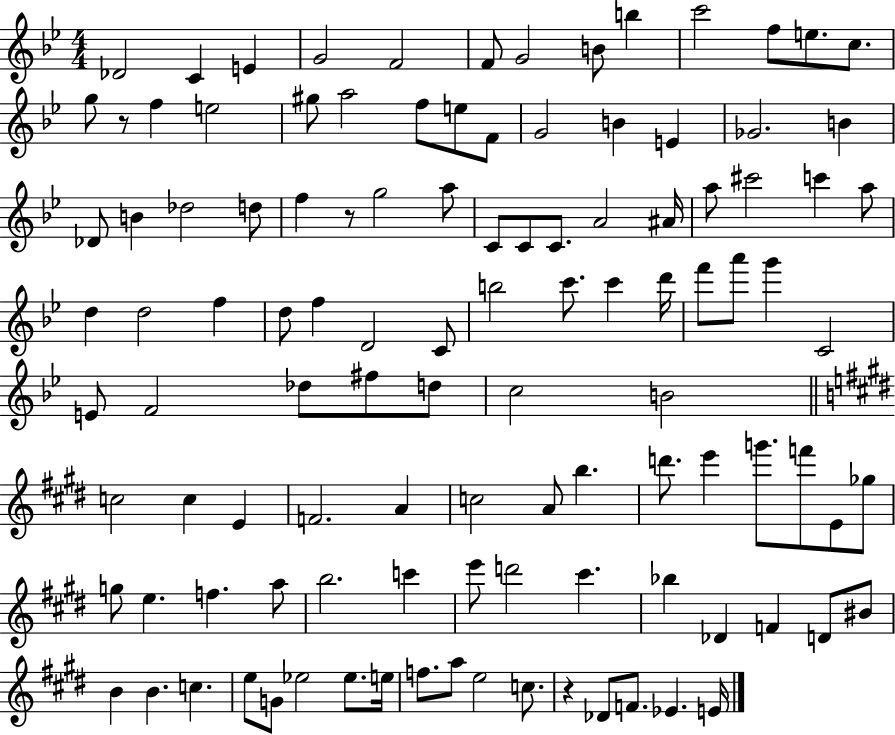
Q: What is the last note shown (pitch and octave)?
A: E4